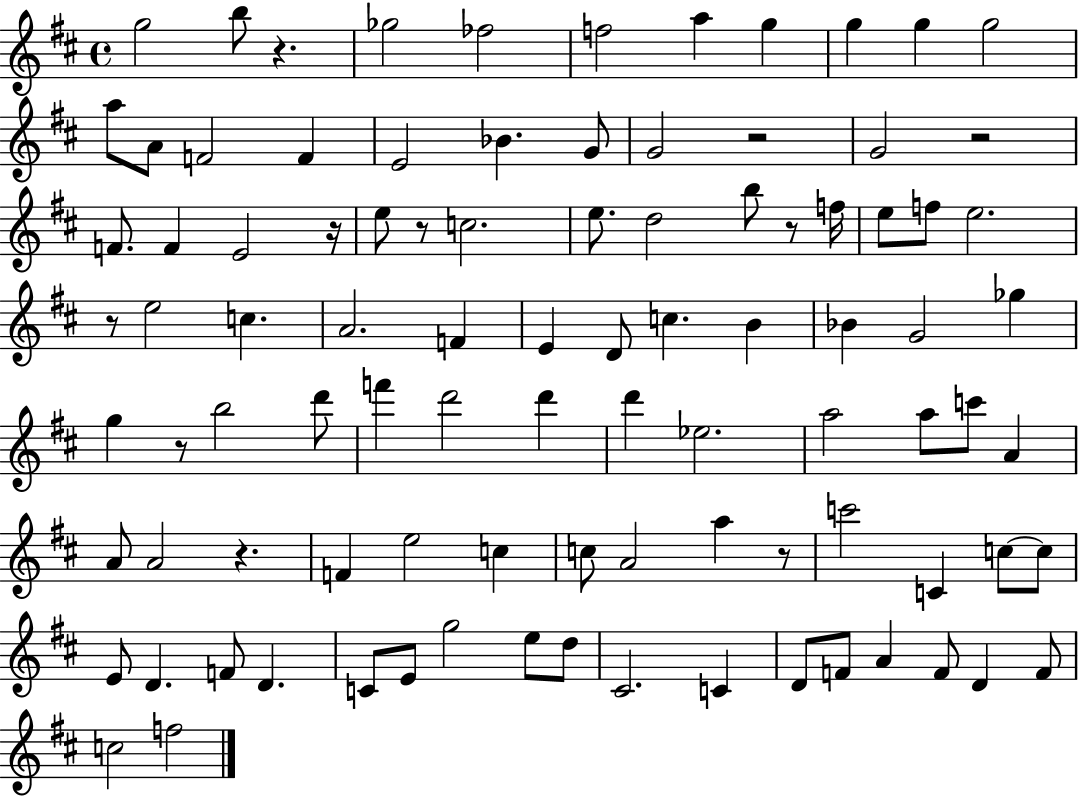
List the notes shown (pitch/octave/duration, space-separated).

G5/h B5/e R/q. Gb5/h Fb5/h F5/h A5/q G5/q G5/q G5/q G5/h A5/e A4/e F4/h F4/q E4/h Bb4/q. G4/e G4/h R/h G4/h R/h F4/e. F4/q E4/h R/s E5/e R/e C5/h. E5/e. D5/h B5/e R/e F5/s E5/e F5/e E5/h. R/e E5/h C5/q. A4/h. F4/q E4/q D4/e C5/q. B4/q Bb4/q G4/h Gb5/q G5/q R/e B5/h D6/e F6/q D6/h D6/q D6/q Eb5/h. A5/h A5/e C6/e A4/q A4/e A4/h R/q. F4/q E5/h C5/q C5/e A4/h A5/q R/e C6/h C4/q C5/e C5/e E4/e D4/q. F4/e D4/q. C4/e E4/e G5/h E5/e D5/e C#4/h. C4/q D4/e F4/e A4/q F4/e D4/q F4/e C5/h F5/h